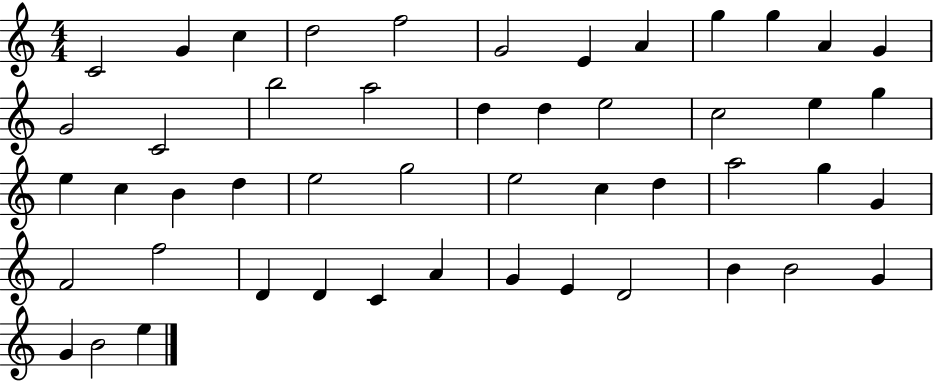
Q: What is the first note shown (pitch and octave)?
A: C4